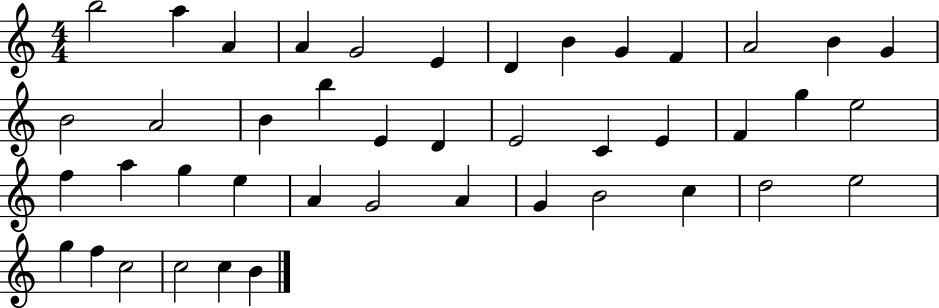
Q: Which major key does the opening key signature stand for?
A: C major